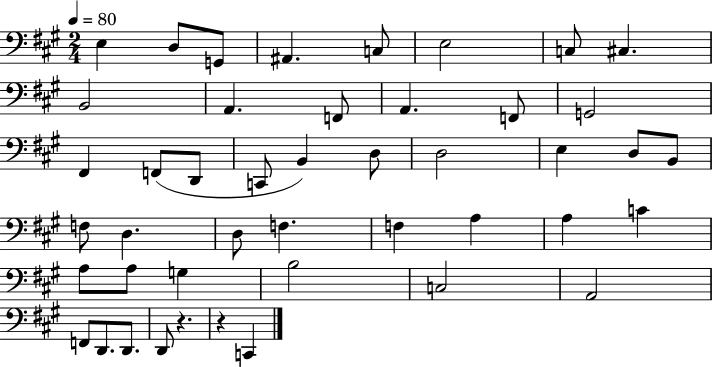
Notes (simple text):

E3/q D3/e G2/e A#2/q. C3/e E3/h C3/e C#3/q. B2/h A2/q. F2/e A2/q. F2/e G2/h F#2/q F2/e D2/e C2/e B2/q D3/e D3/h E3/q D3/e B2/e F3/e D3/q. D3/e F3/q. F3/q A3/q A3/q C4/q A3/e A3/e G3/q B3/h C3/h A2/h F2/e D2/e. D2/e. D2/e R/q. R/q C2/q